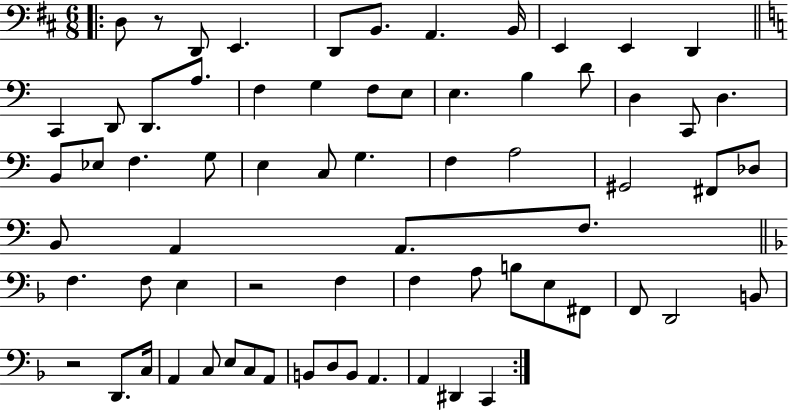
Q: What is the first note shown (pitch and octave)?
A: D3